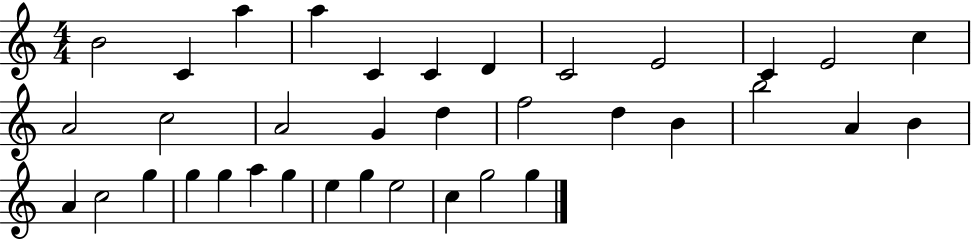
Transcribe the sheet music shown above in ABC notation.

X:1
T:
M:4/4
L:1/8
K:C
B4 C2 a2 | a2 C2 C2 D2 | C4 E4 | C2 E4 c2 |
A4 c4 | A4 G2 d2 | f4 d2 B2 | b4 A2 B2 |
A2 c4 g2 | g2 g2 a2 g2 | e2 g2 e4 | c2 g4 g2 |]